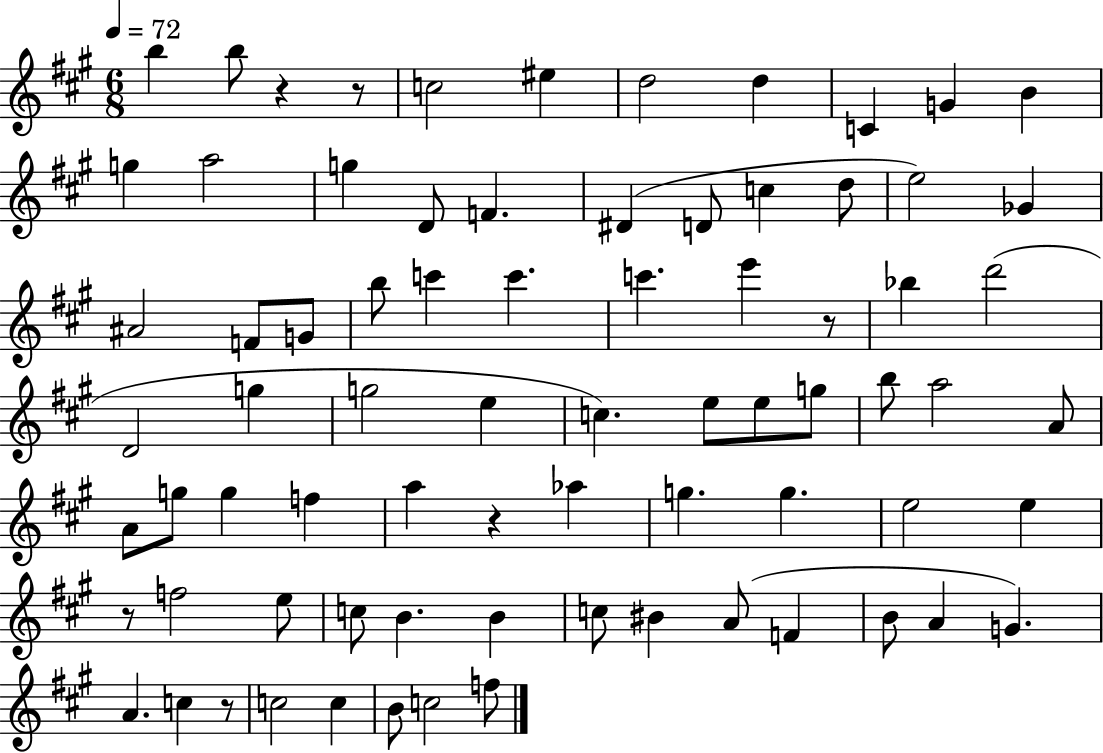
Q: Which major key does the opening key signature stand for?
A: A major